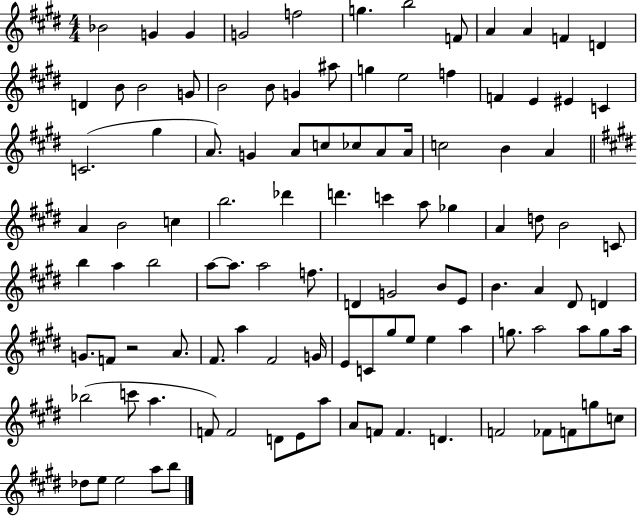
Bb4/h G4/q G4/q G4/h F5/h G5/q. B5/h F4/e A4/q A4/q F4/q D4/q D4/q B4/e B4/h G4/e B4/h B4/e G4/q A#5/e G5/q E5/h F5/q F4/q E4/q E#4/q C4/q C4/h. G#5/q A4/e. G4/q A4/e C5/e Cb5/e A4/e A4/s C5/h B4/q A4/q A4/q B4/h C5/q B5/h. Db6/q D6/q. C6/q A5/e Gb5/q A4/q D5/e B4/h C4/e B5/q A5/q B5/h A5/e A5/e. A5/h F5/e. D4/q G4/h B4/e E4/e B4/q. A4/q D#4/e D4/q G4/e. F4/e R/h A4/e. F#4/e. A5/q F#4/h G4/s E4/e C4/e G#5/e E5/e E5/q A5/q G5/e. A5/h A5/e G5/e A5/s Bb5/h C6/e A5/q. F4/e F4/h D4/e E4/e A5/e A4/e F4/e F4/q. D4/q. F4/h Fb4/e F4/e G5/e C5/e Db5/e E5/e E5/h A5/e B5/e